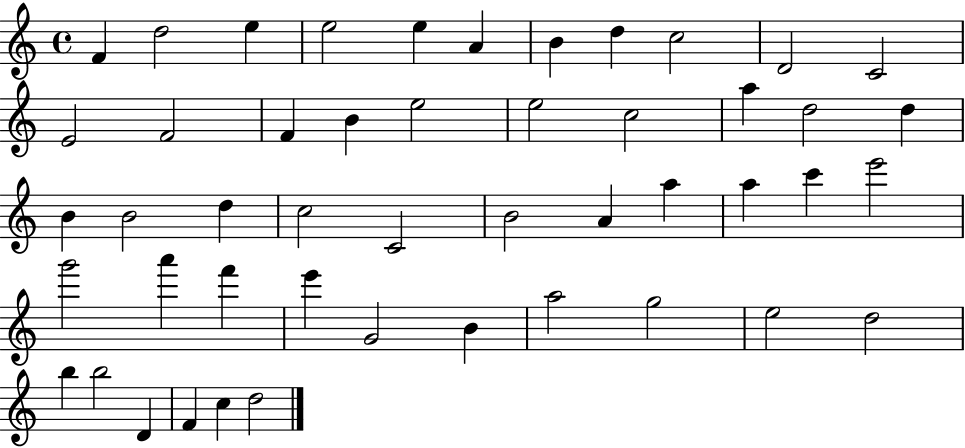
F4/q D5/h E5/q E5/h E5/q A4/q B4/q D5/q C5/h D4/h C4/h E4/h F4/h F4/q B4/q E5/h E5/h C5/h A5/q D5/h D5/q B4/q B4/h D5/q C5/h C4/h B4/h A4/q A5/q A5/q C6/q E6/h G6/h A6/q F6/q E6/q G4/h B4/q A5/h G5/h E5/h D5/h B5/q B5/h D4/q F4/q C5/q D5/h